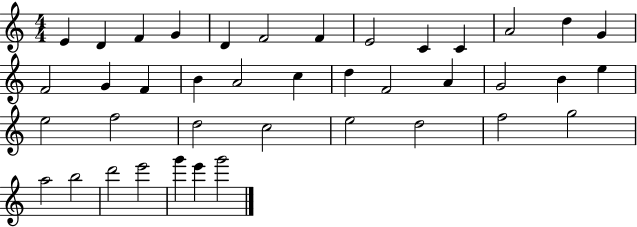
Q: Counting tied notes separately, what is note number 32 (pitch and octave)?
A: F5